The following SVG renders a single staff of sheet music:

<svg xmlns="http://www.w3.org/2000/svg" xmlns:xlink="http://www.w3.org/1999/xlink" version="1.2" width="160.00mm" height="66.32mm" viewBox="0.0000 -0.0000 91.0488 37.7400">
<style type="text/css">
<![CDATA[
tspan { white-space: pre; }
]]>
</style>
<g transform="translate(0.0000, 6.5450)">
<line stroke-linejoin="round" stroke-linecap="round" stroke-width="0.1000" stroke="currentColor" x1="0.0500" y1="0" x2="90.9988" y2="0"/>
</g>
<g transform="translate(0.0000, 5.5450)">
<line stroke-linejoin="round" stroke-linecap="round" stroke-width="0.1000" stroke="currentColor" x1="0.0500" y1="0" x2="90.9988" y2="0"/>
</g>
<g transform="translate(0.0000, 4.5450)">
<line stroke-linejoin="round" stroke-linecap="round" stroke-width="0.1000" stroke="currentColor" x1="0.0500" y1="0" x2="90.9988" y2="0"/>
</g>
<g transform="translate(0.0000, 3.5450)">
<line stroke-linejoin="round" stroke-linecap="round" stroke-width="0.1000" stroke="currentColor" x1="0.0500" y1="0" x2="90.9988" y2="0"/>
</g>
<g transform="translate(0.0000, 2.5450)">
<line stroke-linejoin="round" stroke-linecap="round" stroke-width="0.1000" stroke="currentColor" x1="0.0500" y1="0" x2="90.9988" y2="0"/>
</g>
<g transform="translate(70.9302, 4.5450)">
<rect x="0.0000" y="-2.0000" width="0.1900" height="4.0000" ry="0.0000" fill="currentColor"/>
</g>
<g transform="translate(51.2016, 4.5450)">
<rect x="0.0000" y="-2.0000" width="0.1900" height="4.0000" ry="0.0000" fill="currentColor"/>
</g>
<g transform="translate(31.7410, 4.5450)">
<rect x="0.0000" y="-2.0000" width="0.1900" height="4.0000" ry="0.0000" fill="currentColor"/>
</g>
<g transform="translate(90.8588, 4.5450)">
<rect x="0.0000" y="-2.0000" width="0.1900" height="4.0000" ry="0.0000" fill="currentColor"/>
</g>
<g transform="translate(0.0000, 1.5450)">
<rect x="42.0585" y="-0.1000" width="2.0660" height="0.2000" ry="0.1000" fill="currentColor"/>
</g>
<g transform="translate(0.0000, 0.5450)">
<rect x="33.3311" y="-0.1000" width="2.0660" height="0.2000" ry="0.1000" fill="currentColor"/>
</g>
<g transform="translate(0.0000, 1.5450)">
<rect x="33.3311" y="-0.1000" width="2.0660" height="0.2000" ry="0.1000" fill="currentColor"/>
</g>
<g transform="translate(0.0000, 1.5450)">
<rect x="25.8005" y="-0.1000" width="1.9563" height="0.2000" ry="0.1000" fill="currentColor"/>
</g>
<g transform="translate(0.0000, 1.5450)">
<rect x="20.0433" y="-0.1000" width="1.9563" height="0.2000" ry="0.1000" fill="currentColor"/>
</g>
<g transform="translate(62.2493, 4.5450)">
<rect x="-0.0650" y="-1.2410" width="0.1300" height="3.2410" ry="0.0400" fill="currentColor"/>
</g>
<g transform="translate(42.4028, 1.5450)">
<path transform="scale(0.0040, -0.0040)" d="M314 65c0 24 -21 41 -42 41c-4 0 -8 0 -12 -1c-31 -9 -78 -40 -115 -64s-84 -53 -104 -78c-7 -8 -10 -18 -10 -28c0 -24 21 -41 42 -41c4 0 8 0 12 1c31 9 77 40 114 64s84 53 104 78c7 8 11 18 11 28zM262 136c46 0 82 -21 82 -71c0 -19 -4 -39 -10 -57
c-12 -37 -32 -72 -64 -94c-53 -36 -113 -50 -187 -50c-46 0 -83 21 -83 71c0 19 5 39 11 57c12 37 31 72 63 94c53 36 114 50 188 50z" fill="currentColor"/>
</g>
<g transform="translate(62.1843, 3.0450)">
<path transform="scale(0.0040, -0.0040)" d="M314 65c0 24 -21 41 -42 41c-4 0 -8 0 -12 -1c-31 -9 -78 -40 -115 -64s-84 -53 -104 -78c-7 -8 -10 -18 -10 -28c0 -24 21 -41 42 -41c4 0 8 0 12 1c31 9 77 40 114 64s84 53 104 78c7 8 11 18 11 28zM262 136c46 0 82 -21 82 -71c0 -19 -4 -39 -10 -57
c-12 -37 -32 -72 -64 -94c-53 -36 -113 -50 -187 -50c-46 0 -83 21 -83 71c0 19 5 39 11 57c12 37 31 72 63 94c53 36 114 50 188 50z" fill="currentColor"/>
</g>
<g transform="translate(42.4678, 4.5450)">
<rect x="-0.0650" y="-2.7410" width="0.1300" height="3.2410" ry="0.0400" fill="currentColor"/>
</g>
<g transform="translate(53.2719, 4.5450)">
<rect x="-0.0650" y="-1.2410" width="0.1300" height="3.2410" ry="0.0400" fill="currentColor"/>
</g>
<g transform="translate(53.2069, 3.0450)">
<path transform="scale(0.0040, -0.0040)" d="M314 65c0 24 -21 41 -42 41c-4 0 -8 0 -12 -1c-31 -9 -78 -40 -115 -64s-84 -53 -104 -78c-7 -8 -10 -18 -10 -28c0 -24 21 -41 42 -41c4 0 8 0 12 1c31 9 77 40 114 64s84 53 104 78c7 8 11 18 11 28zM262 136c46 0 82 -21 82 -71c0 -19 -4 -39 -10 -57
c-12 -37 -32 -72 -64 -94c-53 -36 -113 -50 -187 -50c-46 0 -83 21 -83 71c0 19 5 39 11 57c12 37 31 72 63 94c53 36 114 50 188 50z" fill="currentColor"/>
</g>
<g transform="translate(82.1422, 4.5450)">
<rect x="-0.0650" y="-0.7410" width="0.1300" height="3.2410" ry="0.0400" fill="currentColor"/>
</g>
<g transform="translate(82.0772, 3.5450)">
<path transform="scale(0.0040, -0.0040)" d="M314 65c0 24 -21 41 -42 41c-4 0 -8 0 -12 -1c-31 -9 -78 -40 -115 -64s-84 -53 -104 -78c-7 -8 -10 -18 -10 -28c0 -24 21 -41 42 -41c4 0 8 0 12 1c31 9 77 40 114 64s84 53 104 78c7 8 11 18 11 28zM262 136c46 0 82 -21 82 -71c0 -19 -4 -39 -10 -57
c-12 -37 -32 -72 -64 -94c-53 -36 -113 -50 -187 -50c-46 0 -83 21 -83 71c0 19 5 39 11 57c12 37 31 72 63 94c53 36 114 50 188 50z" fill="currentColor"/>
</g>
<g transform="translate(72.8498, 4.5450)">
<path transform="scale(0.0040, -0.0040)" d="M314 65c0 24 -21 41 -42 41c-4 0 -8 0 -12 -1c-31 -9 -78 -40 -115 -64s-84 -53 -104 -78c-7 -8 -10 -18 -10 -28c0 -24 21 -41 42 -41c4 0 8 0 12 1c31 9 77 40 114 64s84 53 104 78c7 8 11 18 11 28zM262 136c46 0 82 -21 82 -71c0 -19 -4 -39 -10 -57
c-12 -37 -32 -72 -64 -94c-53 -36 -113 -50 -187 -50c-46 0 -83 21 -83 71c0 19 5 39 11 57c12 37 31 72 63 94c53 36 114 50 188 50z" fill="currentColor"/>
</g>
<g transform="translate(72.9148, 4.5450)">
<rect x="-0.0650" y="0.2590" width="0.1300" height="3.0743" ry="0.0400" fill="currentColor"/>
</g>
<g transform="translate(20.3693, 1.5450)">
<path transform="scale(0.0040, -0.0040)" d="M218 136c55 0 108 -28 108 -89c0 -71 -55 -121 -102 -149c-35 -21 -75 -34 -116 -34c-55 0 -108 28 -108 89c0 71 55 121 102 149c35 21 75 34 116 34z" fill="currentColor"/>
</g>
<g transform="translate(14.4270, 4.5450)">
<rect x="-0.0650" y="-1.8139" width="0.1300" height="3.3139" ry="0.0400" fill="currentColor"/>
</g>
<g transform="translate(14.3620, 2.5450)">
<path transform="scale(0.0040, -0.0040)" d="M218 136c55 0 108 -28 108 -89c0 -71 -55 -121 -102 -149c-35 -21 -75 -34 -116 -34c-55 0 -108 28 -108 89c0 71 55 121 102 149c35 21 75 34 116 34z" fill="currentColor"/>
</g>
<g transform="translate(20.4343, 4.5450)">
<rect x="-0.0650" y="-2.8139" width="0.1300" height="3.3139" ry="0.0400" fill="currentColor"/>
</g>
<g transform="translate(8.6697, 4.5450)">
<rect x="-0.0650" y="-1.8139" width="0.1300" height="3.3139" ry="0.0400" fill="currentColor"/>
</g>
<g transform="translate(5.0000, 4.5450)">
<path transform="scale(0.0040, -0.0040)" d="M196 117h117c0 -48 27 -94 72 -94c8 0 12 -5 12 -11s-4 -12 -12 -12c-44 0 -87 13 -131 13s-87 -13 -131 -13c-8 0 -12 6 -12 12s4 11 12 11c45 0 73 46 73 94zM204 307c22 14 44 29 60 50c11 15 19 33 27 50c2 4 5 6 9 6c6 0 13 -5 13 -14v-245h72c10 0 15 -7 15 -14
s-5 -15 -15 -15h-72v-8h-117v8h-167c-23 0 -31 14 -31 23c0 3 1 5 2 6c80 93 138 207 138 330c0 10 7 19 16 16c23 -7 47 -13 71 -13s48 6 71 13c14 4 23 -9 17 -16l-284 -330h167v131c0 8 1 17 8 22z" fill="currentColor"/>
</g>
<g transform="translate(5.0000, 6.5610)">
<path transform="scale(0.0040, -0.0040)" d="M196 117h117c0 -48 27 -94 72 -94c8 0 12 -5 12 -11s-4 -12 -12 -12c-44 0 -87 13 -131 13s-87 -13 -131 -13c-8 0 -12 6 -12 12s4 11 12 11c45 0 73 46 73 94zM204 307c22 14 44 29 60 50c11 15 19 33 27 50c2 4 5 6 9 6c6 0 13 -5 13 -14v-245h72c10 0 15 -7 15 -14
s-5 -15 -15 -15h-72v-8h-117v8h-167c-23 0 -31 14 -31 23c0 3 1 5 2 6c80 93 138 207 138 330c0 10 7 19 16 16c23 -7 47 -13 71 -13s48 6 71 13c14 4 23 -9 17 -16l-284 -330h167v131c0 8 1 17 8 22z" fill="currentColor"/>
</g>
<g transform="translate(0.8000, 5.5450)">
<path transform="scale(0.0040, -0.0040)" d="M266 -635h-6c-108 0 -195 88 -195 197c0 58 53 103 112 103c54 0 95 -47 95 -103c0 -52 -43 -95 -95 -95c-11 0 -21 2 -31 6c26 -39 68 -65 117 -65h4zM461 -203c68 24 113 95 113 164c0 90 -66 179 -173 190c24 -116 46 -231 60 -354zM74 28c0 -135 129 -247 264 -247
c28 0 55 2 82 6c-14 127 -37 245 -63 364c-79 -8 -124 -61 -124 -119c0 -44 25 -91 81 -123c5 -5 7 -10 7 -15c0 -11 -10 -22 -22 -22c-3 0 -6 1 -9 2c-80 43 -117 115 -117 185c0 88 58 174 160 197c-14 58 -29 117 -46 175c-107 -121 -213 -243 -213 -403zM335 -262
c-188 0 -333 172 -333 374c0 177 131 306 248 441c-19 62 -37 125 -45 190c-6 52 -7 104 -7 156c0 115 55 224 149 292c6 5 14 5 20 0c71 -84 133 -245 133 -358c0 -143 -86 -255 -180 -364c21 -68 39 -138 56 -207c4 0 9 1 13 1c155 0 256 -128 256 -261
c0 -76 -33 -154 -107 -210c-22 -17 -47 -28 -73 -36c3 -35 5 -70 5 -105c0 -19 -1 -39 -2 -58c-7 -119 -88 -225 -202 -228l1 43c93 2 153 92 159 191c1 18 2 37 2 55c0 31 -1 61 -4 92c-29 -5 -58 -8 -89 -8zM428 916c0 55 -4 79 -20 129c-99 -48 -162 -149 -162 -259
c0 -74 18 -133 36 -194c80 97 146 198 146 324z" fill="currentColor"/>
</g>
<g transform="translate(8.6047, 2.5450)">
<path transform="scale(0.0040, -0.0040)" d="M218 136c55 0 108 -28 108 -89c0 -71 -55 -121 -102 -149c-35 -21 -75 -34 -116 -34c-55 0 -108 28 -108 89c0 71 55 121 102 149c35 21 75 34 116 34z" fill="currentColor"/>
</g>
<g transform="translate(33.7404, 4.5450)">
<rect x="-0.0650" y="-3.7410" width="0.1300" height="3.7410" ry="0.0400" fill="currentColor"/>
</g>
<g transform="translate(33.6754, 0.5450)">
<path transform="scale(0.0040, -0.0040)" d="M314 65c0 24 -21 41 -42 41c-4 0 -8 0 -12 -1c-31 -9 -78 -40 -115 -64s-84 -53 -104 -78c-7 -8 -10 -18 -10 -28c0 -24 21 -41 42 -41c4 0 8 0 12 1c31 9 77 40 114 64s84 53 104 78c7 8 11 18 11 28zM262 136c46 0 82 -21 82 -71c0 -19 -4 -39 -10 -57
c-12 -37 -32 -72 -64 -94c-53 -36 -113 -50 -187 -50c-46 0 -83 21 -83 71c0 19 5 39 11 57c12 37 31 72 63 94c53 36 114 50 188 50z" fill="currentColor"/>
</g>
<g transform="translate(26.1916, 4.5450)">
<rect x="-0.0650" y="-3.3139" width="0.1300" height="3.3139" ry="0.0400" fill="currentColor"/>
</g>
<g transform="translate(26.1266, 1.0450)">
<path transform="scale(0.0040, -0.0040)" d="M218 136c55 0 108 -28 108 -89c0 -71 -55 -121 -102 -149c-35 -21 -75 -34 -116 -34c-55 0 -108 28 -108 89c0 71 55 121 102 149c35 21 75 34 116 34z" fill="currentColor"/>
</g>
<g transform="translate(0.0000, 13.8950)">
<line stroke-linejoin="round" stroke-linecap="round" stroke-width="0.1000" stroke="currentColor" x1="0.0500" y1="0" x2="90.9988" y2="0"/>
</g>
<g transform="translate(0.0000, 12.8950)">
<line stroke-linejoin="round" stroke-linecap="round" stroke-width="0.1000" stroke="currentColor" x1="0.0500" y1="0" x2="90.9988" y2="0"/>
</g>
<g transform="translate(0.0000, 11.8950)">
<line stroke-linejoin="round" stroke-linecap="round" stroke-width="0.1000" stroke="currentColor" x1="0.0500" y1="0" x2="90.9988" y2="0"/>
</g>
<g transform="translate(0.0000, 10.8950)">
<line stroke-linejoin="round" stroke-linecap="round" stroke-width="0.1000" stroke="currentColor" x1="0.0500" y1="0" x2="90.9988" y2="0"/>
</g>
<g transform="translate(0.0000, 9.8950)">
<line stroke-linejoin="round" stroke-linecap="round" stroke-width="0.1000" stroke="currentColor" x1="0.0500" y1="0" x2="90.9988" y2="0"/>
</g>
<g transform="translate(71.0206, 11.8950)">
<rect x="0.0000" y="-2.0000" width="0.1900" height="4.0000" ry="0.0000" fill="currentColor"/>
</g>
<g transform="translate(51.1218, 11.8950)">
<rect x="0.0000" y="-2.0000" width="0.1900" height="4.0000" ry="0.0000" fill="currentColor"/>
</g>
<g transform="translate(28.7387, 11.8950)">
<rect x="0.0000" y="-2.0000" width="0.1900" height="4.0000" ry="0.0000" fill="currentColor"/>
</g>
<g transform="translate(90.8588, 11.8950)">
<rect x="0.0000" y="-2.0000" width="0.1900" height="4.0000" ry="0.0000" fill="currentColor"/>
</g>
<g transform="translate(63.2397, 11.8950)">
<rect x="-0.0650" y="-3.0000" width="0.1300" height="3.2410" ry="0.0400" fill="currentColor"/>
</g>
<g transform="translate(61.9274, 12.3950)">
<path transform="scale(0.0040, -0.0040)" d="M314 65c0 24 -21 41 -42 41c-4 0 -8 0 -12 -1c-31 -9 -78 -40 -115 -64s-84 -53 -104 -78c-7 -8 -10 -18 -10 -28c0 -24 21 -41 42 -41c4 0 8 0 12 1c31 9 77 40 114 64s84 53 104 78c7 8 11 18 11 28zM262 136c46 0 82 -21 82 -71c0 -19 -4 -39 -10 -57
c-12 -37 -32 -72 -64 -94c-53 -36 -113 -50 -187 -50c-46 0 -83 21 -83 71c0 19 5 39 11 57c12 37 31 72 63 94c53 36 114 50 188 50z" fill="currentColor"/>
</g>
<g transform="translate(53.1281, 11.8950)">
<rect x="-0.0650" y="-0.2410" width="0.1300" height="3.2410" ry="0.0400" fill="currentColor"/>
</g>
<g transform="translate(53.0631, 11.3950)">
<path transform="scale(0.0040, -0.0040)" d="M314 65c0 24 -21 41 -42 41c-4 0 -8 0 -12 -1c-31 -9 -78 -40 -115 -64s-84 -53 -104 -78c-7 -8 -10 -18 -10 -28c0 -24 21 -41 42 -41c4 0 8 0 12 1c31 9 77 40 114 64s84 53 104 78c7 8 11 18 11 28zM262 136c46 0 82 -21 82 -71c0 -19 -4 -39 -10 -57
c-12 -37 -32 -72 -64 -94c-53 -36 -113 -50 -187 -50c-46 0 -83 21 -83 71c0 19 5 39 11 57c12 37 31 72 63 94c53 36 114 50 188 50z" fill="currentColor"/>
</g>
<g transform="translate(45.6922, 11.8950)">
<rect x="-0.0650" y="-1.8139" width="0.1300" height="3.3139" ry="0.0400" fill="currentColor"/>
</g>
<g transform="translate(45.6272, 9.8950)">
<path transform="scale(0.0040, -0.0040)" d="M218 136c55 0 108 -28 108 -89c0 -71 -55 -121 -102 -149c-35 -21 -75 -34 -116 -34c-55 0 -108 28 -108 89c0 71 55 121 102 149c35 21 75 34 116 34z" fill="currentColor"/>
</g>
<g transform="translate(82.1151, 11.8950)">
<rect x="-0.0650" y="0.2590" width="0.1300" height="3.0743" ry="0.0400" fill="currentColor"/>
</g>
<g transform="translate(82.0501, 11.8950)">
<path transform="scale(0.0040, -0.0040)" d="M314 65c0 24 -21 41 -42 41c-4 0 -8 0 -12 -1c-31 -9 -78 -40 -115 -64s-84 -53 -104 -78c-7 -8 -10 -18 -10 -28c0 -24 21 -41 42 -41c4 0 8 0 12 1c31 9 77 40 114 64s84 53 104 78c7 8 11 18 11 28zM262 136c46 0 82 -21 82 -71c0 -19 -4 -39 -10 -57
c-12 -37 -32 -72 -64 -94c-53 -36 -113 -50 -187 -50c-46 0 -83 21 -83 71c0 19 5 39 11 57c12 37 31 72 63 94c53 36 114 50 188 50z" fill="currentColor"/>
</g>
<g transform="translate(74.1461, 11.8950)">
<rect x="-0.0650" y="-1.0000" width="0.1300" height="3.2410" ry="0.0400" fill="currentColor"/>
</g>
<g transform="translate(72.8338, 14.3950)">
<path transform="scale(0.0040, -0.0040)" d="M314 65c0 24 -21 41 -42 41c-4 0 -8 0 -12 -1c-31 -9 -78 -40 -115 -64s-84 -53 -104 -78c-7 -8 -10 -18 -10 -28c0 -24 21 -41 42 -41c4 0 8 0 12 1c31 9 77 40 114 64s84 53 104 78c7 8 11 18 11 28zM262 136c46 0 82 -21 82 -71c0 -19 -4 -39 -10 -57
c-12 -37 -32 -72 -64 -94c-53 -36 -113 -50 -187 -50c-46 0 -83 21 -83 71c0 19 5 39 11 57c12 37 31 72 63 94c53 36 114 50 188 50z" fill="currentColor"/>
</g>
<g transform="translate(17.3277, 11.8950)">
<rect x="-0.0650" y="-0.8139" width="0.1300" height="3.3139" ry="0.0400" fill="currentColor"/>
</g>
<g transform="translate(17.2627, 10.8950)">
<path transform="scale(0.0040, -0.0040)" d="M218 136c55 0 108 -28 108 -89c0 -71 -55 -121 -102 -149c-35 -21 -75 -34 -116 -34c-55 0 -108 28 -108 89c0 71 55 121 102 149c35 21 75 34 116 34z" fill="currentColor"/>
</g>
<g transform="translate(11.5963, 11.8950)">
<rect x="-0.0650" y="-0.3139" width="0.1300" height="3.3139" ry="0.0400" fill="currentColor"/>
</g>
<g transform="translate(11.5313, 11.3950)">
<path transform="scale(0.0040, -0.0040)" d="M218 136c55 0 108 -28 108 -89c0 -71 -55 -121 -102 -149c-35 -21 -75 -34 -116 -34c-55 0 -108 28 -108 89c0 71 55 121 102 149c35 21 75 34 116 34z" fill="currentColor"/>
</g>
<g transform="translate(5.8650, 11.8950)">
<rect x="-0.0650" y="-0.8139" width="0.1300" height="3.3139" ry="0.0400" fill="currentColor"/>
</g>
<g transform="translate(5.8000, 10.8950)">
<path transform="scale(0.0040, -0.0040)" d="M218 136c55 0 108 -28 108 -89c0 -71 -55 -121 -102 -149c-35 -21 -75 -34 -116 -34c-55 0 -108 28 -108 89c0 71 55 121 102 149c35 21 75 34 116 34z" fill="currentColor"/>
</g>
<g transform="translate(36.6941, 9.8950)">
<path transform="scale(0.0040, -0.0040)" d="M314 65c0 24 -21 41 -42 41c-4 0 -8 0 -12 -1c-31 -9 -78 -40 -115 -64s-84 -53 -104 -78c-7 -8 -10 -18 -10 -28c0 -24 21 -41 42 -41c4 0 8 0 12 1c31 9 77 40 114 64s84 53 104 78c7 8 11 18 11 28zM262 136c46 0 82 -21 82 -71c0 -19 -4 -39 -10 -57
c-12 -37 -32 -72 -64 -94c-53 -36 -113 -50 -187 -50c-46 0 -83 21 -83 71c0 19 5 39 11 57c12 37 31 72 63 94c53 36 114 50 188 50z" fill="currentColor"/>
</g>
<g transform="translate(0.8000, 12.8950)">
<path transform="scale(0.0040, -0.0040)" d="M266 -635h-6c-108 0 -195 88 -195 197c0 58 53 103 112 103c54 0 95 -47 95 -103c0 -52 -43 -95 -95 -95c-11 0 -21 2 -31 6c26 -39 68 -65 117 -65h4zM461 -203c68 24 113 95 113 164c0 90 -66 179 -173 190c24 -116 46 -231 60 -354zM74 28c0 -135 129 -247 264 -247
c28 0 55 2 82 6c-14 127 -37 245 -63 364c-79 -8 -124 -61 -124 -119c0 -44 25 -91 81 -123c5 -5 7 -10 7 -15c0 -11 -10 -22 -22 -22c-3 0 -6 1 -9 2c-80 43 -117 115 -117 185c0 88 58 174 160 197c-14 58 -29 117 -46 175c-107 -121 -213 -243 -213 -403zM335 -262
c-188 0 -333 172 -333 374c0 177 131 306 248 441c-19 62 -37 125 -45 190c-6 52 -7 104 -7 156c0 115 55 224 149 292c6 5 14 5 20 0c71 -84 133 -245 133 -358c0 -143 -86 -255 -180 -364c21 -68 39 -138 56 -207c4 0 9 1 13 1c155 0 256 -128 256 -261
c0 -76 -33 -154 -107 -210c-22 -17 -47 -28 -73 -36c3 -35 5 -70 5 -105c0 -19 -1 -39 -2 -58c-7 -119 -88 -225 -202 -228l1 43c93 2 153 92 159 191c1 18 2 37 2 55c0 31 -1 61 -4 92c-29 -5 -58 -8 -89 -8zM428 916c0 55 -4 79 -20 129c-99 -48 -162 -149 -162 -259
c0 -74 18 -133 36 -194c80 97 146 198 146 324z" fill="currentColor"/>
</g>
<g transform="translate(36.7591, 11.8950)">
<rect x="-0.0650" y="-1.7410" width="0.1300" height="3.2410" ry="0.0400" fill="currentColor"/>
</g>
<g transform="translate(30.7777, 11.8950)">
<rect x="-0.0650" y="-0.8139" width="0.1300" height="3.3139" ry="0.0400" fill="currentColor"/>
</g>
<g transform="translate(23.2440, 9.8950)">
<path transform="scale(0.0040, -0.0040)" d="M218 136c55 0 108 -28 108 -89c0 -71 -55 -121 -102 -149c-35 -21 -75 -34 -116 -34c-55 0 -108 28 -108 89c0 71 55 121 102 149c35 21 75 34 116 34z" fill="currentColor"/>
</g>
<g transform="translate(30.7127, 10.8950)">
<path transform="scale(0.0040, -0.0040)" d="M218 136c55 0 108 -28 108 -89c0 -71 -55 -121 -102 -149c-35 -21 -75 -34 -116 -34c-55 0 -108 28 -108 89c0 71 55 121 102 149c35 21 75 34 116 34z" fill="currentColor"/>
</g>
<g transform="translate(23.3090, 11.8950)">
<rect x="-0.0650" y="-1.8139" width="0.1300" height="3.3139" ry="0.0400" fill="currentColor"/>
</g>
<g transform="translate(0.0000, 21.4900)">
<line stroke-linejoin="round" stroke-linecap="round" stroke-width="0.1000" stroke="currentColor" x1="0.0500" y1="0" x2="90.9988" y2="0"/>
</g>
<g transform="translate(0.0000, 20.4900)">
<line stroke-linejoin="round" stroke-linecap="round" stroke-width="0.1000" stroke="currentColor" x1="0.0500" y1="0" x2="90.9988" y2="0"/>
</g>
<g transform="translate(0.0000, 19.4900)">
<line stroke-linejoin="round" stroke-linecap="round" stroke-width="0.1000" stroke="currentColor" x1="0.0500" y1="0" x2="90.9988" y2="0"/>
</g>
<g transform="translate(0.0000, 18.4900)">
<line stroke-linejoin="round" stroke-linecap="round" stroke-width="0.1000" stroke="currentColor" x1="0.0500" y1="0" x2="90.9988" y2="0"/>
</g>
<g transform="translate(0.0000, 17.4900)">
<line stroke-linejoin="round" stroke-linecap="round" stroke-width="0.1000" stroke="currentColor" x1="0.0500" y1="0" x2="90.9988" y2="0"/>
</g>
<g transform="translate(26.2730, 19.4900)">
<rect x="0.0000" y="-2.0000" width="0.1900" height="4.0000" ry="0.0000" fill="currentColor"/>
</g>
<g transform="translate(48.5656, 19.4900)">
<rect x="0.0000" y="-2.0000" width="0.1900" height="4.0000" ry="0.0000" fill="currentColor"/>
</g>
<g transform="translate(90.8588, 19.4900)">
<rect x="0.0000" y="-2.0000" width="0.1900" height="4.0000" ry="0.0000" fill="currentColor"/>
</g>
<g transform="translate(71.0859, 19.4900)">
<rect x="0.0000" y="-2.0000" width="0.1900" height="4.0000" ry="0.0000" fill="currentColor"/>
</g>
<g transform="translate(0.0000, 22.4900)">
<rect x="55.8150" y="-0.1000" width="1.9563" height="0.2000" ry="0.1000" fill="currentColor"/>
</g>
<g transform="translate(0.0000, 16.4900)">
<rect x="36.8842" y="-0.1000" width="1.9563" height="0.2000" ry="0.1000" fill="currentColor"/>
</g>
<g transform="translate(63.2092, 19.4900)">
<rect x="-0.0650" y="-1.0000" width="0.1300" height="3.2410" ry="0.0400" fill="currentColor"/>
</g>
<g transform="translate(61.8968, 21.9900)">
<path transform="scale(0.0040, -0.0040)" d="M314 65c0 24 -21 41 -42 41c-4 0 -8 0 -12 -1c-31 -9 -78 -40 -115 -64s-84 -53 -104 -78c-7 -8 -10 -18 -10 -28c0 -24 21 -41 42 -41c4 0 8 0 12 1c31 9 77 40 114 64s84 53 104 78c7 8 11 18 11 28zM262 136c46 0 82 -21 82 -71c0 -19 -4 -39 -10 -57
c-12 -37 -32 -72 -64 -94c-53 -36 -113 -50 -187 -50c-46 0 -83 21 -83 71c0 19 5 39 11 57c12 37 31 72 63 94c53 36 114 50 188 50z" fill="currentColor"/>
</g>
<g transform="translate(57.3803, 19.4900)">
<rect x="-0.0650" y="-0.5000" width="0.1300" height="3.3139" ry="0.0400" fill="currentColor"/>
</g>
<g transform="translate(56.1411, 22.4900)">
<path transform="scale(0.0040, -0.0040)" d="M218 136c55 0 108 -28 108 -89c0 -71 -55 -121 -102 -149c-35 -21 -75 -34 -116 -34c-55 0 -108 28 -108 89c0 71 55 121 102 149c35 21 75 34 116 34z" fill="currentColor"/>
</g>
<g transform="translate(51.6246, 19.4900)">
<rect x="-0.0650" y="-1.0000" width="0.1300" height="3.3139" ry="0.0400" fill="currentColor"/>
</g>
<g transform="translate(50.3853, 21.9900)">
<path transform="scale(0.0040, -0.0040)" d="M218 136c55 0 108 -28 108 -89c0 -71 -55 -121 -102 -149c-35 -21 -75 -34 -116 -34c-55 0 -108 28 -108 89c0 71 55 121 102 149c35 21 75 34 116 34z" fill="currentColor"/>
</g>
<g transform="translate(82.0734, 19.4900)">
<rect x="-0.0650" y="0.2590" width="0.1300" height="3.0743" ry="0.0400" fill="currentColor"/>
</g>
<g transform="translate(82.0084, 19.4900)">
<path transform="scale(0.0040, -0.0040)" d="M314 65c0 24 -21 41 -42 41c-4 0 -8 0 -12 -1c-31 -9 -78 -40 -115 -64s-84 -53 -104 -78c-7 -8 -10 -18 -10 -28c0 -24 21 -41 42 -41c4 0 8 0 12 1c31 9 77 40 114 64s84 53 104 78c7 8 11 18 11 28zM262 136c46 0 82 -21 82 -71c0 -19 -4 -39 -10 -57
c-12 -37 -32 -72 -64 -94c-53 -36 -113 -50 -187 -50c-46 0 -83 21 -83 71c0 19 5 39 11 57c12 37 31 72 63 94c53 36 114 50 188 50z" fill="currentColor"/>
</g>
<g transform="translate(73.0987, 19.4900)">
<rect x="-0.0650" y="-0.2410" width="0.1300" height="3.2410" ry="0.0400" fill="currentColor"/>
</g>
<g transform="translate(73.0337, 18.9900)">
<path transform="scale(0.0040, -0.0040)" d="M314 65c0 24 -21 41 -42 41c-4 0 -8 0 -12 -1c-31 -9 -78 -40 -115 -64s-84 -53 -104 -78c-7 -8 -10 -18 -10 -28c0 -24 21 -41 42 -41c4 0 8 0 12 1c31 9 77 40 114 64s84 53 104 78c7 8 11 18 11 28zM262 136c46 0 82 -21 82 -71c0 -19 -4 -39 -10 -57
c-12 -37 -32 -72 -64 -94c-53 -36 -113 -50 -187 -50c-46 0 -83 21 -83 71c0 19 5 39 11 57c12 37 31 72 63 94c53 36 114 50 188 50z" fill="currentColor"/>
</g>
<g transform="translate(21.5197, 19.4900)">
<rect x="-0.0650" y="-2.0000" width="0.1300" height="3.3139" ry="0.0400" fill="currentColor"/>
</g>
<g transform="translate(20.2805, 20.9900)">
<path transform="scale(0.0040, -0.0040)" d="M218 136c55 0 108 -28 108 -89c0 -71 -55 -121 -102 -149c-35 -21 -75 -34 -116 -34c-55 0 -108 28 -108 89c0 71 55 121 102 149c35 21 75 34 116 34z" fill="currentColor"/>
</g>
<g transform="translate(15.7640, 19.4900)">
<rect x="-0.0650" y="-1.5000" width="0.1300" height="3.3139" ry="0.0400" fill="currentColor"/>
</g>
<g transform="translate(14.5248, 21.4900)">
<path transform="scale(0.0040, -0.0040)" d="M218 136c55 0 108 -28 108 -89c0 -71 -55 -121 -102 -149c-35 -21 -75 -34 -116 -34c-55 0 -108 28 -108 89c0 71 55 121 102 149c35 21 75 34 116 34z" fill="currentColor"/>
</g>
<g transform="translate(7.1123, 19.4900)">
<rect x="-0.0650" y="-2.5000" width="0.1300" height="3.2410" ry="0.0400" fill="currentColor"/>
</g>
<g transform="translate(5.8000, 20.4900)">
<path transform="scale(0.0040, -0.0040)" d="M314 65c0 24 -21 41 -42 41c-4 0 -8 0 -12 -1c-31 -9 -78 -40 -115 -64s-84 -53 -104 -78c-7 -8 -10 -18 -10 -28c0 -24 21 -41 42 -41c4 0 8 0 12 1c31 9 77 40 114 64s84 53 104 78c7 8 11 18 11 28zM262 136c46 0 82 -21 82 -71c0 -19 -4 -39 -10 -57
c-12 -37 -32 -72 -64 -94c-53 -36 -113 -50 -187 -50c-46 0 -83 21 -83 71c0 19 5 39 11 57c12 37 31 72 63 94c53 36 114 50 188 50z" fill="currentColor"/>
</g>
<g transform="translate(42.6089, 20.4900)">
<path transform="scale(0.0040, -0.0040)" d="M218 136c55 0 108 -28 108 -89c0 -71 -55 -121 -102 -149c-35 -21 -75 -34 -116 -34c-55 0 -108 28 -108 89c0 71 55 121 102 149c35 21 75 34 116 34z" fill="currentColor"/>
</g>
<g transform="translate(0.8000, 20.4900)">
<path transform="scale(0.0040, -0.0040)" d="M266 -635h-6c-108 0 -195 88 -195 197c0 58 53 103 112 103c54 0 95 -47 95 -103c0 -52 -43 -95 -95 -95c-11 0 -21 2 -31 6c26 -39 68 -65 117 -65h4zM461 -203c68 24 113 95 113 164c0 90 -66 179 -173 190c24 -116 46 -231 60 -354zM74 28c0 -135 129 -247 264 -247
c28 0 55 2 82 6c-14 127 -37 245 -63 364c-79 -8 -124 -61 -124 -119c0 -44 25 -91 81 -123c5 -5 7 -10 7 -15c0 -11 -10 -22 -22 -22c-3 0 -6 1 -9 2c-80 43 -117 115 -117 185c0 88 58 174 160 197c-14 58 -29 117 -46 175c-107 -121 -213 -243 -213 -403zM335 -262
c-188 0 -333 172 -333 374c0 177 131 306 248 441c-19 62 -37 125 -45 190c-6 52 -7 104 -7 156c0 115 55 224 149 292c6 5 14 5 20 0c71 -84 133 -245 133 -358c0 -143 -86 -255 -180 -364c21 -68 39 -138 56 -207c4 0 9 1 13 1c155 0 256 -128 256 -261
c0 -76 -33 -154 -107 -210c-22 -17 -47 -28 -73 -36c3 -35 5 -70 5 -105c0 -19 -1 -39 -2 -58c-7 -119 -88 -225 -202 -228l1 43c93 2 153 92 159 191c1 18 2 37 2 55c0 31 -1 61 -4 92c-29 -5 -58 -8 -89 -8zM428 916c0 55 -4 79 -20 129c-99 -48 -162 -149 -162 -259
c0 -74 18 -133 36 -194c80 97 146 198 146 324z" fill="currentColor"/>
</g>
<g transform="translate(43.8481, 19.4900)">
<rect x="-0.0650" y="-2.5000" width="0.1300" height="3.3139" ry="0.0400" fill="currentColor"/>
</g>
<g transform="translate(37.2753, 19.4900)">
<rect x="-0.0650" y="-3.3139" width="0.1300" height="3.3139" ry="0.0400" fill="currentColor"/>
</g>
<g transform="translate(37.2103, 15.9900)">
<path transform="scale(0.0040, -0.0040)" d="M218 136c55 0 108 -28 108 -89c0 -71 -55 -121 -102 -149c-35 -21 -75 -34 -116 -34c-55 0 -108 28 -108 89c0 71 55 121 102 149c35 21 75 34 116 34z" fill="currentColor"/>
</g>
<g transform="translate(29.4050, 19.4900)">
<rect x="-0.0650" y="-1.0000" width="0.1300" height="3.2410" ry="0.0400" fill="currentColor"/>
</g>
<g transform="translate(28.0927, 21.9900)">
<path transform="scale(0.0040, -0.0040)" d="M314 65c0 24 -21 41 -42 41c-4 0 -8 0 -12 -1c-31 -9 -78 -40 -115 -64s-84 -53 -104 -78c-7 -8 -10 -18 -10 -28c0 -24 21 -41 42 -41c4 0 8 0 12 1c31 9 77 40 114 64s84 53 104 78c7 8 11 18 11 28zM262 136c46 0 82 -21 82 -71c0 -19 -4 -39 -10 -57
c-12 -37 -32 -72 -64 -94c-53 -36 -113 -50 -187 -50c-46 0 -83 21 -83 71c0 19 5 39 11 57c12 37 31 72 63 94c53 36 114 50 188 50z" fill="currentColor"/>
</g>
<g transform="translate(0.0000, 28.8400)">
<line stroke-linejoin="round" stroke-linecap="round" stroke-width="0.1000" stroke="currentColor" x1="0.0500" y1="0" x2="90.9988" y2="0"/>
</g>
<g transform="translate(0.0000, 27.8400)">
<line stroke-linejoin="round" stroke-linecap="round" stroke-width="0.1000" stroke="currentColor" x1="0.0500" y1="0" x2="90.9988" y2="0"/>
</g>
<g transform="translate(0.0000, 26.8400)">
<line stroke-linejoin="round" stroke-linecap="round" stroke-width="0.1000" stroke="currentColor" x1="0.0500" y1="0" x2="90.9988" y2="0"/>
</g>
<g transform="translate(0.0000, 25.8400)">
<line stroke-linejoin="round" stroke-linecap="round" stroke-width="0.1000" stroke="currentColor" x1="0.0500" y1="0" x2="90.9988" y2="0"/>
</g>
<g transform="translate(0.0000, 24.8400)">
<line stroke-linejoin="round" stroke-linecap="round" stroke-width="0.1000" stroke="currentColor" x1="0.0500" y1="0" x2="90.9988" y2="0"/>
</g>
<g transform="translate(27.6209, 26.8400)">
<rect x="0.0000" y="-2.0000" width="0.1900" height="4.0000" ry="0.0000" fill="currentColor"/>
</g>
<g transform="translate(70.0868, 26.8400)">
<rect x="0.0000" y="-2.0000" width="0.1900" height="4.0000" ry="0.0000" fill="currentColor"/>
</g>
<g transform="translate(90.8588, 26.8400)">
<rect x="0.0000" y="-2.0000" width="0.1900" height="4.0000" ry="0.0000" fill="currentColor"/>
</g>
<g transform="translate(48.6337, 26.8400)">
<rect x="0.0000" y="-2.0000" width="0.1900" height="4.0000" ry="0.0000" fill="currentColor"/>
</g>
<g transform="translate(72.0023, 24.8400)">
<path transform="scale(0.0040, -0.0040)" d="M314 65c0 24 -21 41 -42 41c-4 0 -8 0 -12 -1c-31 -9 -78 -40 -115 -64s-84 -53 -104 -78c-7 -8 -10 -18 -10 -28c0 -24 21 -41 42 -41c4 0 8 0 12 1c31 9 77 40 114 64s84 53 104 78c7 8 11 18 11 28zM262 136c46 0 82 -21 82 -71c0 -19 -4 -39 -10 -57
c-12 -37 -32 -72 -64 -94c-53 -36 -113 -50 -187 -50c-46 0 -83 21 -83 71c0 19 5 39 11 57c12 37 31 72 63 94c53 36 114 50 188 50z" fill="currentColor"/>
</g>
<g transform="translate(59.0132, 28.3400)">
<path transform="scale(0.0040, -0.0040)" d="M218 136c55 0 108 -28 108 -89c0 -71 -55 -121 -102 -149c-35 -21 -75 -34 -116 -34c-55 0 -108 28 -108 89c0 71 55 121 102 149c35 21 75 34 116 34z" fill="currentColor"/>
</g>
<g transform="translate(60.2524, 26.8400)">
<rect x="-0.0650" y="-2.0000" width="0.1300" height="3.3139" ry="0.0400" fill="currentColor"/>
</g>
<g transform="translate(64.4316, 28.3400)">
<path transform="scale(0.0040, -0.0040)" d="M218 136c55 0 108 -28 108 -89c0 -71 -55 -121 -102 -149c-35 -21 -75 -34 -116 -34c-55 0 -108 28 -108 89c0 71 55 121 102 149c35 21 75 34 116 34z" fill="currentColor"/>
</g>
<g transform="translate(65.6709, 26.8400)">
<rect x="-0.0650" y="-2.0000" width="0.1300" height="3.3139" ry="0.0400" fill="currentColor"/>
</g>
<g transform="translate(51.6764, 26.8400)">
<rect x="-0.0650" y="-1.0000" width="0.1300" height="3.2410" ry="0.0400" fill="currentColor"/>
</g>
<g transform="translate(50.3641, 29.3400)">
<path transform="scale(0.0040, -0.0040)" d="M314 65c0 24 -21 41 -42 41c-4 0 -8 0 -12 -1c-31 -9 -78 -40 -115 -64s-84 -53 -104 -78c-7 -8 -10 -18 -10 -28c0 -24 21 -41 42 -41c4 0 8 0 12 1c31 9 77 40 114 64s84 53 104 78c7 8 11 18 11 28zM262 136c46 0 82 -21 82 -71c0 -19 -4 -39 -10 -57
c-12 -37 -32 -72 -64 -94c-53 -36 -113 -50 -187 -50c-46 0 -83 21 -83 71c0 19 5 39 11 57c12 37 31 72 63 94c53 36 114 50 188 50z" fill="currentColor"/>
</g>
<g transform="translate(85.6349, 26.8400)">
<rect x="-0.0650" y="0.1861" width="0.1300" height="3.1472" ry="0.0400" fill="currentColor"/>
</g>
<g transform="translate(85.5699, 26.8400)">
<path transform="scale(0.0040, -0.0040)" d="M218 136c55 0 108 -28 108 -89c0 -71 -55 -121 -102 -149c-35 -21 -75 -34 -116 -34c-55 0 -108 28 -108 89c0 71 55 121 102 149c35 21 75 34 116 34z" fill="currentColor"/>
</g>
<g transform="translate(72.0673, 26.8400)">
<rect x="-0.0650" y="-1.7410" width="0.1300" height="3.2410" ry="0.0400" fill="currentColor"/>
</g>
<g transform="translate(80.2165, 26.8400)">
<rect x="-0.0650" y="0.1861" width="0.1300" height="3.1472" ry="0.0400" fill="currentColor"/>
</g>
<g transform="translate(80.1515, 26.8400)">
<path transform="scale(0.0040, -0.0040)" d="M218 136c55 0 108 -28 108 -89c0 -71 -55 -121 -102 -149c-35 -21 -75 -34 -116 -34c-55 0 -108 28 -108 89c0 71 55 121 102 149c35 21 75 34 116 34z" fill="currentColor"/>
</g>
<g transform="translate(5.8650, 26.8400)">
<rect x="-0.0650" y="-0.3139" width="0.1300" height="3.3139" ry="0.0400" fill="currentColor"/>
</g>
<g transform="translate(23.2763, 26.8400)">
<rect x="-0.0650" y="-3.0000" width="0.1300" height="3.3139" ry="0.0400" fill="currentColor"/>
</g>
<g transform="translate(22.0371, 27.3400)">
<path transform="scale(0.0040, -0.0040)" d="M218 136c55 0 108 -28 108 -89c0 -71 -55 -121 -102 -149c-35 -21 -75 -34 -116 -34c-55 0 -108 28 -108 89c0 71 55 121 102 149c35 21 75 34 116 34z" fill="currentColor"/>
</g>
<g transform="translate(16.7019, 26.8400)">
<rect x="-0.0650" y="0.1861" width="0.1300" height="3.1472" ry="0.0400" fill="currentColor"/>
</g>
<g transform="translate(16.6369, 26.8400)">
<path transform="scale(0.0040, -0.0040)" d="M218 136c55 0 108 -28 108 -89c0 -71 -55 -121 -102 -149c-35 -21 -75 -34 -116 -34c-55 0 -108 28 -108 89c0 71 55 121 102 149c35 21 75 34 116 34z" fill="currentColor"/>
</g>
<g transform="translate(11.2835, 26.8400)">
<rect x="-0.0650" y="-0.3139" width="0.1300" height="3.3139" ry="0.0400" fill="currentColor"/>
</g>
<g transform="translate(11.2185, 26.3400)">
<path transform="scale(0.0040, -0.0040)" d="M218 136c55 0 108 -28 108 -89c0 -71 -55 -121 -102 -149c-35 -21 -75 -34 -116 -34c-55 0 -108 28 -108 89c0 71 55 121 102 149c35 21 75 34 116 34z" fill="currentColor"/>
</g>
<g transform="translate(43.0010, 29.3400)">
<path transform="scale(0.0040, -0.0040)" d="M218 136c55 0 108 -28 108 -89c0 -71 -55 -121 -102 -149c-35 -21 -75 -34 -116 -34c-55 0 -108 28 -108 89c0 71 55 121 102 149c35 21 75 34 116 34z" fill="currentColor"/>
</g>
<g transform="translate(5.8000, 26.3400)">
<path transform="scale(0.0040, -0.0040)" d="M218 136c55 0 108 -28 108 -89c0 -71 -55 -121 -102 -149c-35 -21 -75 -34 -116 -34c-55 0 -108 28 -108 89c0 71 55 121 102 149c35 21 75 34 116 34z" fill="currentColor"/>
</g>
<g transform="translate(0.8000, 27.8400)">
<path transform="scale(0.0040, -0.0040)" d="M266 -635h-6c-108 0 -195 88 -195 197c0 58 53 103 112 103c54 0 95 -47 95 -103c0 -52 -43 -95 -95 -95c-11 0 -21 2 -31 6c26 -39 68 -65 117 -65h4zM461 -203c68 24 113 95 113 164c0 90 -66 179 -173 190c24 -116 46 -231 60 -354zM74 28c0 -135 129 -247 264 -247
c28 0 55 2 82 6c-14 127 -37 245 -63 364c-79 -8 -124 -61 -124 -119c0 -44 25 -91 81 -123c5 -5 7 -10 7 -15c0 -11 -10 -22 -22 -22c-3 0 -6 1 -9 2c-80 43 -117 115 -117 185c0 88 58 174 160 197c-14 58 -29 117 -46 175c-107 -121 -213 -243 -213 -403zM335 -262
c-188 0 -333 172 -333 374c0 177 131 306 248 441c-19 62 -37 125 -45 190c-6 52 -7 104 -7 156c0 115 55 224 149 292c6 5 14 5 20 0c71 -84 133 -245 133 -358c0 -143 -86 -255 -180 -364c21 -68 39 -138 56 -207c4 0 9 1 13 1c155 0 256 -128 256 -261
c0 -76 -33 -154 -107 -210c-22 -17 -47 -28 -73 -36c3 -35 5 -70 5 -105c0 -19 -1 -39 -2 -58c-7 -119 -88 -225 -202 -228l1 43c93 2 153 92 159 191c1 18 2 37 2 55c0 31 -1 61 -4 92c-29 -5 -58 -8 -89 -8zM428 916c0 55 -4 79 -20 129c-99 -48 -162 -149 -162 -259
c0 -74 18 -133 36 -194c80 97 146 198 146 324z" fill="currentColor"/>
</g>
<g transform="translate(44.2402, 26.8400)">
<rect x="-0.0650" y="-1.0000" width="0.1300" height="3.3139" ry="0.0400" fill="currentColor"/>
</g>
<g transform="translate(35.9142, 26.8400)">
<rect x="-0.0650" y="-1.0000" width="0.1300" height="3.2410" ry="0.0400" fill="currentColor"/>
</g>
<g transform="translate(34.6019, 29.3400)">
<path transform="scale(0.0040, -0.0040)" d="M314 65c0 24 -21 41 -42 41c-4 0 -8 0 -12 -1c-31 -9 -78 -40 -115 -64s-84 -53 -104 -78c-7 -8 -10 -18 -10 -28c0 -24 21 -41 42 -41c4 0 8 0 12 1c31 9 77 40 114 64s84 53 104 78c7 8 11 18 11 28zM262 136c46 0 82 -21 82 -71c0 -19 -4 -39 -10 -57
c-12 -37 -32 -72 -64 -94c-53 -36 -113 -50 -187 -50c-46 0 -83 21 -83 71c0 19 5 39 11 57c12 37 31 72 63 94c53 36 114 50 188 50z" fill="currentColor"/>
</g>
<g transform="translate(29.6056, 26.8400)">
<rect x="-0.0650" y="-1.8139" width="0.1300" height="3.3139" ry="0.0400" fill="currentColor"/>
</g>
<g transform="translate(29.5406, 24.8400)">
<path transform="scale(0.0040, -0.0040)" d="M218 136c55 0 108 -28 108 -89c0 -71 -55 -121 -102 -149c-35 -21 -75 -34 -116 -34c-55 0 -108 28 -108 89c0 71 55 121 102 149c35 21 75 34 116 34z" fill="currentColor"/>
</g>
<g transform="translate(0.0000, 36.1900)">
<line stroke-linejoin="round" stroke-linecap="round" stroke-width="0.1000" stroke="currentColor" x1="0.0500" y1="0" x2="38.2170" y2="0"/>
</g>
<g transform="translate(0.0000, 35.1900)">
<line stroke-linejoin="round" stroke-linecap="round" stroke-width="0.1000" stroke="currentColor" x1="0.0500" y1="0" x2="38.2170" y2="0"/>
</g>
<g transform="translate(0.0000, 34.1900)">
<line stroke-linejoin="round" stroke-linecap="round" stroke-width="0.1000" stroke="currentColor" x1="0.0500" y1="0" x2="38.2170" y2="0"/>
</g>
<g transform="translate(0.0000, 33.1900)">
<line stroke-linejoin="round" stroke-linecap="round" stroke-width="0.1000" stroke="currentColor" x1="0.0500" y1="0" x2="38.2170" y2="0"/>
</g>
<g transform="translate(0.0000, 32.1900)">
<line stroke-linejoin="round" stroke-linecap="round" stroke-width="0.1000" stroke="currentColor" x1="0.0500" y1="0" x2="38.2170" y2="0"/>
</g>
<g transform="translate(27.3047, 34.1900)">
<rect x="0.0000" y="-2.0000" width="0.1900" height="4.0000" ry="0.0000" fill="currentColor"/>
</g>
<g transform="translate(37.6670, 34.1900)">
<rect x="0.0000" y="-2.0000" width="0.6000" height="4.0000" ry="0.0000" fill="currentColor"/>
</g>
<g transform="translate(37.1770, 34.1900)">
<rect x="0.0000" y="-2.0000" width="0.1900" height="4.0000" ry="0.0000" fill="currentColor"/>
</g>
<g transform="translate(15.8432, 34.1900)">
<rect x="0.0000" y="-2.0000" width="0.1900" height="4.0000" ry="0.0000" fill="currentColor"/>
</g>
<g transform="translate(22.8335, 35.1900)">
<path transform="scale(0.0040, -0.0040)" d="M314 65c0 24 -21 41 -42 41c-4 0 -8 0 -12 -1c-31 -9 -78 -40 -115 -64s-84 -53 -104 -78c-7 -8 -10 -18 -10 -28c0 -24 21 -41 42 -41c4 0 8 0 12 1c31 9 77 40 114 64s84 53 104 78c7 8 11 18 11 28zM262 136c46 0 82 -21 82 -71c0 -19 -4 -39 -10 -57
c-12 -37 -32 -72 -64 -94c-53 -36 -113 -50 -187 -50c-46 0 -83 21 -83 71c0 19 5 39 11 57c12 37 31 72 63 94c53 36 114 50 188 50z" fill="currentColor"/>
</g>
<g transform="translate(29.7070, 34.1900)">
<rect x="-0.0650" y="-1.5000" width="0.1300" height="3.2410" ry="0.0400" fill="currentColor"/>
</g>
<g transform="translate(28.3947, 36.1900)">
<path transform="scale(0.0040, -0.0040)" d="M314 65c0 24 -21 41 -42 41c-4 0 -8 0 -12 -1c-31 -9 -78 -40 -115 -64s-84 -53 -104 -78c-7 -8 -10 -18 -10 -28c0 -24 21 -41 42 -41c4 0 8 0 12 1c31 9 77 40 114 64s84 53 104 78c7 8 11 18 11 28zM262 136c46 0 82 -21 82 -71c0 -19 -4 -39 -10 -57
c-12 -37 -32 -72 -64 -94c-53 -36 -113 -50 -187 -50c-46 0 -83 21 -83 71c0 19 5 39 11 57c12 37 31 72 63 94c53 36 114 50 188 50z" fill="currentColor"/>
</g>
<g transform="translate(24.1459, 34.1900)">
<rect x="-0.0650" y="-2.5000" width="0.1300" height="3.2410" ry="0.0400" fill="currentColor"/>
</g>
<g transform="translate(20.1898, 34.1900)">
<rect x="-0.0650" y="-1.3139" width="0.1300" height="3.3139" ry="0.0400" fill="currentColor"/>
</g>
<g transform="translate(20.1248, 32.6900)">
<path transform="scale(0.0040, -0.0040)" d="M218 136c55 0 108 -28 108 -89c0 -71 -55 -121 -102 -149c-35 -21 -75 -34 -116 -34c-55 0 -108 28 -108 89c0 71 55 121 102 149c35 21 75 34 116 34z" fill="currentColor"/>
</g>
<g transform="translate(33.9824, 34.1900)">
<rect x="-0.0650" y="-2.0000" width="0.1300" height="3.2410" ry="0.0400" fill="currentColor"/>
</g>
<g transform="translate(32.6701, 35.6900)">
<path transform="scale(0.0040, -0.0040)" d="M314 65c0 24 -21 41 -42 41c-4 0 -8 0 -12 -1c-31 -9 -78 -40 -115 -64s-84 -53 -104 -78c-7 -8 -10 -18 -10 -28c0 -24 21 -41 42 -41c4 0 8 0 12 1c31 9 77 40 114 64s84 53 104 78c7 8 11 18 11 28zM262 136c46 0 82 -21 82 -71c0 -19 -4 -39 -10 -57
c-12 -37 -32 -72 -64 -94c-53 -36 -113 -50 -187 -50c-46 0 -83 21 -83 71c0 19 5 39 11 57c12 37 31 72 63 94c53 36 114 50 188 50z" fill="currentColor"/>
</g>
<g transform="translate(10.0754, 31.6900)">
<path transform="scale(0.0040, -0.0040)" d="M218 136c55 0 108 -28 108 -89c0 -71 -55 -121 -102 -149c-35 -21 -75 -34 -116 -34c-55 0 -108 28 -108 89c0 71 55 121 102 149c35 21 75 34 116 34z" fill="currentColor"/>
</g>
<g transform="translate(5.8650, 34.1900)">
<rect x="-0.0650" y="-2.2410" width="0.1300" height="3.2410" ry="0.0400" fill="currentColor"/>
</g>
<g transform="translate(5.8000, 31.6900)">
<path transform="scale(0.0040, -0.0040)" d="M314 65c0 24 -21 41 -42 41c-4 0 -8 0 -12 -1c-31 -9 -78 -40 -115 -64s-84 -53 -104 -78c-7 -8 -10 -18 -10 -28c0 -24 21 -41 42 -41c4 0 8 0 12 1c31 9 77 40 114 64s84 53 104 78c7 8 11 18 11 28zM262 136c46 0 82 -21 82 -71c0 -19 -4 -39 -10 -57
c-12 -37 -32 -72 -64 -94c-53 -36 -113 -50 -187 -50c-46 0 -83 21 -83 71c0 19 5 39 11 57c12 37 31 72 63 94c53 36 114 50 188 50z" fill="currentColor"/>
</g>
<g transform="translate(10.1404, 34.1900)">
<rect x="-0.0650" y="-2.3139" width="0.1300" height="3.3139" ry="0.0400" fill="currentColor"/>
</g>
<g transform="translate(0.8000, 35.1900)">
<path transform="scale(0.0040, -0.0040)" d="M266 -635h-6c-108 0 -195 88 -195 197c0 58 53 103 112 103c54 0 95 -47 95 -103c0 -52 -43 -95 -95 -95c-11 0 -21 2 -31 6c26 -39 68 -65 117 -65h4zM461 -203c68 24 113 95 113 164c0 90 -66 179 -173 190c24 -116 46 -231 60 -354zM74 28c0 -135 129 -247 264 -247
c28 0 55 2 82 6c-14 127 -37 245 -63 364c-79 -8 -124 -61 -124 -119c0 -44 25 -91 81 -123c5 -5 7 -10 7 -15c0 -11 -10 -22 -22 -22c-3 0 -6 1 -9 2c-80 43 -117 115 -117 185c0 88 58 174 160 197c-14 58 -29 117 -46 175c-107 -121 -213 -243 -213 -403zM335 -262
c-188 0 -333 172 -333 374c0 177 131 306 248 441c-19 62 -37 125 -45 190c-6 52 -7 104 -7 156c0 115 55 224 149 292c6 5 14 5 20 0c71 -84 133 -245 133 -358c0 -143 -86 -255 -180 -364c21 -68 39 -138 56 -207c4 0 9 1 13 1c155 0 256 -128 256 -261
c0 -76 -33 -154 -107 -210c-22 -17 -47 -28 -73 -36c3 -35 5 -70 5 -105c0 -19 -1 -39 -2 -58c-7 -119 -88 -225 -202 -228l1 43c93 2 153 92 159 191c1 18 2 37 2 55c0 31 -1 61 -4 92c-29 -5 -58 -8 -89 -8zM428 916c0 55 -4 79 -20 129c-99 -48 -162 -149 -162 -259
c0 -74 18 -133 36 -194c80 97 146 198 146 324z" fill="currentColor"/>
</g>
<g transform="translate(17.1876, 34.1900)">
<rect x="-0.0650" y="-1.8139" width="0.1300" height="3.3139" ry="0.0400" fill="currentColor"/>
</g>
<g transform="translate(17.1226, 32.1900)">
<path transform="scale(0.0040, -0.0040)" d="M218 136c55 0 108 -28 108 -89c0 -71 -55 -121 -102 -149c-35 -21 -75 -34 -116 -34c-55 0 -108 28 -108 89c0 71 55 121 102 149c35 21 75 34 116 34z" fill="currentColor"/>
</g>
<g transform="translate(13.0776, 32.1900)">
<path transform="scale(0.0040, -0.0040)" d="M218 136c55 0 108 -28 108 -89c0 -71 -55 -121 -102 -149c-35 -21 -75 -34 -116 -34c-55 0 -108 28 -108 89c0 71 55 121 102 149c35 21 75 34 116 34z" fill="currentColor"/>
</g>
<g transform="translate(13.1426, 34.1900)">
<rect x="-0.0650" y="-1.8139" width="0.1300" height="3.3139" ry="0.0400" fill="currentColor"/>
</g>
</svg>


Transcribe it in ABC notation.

X:1
T:
M:4/4
L:1/8
K:C
f2 f2 a2 b2 | c'4 a4 | e4 e4 | B4 d4 |
d2 c2 d2 f2 | d2 f4 f2 | c4 A4 | D4 B4 |
G4 E2 F2 | D4 b2 G2 | D2 C2 D4 | c4 B4 |
c2 c2 B2 A2 | f2 D4 D2 | D4 F2 F2 | f4 B2 B2 |
g4 g2 f2 | f2 e2 G4 | E4 F4 |]